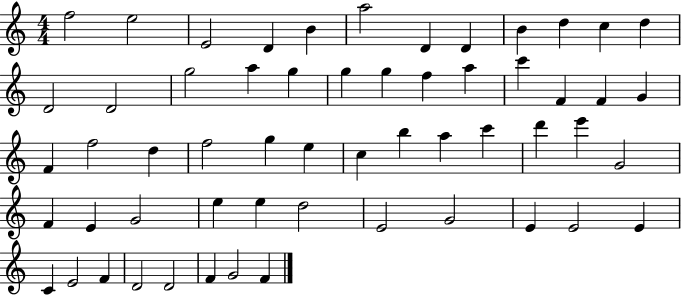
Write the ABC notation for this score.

X:1
T:
M:4/4
L:1/8
K:C
f4 e4 | E4 D2 B2 | a4 D2 D2 | B2 d2 c2 d2 |
D4 D4 | g4 a2 g2 | g2 g2 f2 a2 | c'2 F2 F2 G2 |
F2 f4 d2 | f4 g2 e2 | c2 b2 a2 c'2 | d'2 e'2 G4 |
F2 E2 G4 | e2 e2 d4 | E4 G4 | E2 E4 E2 |
C2 E4 F2 | D4 D4 | F2 G4 F2 |]